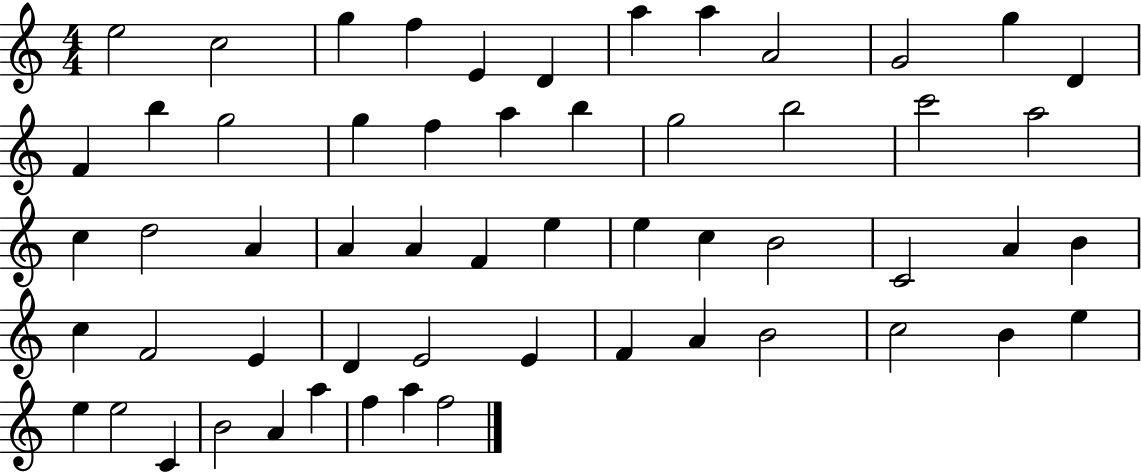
E5/h C5/h G5/q F5/q E4/q D4/q A5/q A5/q A4/h G4/h G5/q D4/q F4/q B5/q G5/h G5/q F5/q A5/q B5/q G5/h B5/h C6/h A5/h C5/q D5/h A4/q A4/q A4/q F4/q E5/q E5/q C5/q B4/h C4/h A4/q B4/q C5/q F4/h E4/q D4/q E4/h E4/q F4/q A4/q B4/h C5/h B4/q E5/q E5/q E5/h C4/q B4/h A4/q A5/q F5/q A5/q F5/h